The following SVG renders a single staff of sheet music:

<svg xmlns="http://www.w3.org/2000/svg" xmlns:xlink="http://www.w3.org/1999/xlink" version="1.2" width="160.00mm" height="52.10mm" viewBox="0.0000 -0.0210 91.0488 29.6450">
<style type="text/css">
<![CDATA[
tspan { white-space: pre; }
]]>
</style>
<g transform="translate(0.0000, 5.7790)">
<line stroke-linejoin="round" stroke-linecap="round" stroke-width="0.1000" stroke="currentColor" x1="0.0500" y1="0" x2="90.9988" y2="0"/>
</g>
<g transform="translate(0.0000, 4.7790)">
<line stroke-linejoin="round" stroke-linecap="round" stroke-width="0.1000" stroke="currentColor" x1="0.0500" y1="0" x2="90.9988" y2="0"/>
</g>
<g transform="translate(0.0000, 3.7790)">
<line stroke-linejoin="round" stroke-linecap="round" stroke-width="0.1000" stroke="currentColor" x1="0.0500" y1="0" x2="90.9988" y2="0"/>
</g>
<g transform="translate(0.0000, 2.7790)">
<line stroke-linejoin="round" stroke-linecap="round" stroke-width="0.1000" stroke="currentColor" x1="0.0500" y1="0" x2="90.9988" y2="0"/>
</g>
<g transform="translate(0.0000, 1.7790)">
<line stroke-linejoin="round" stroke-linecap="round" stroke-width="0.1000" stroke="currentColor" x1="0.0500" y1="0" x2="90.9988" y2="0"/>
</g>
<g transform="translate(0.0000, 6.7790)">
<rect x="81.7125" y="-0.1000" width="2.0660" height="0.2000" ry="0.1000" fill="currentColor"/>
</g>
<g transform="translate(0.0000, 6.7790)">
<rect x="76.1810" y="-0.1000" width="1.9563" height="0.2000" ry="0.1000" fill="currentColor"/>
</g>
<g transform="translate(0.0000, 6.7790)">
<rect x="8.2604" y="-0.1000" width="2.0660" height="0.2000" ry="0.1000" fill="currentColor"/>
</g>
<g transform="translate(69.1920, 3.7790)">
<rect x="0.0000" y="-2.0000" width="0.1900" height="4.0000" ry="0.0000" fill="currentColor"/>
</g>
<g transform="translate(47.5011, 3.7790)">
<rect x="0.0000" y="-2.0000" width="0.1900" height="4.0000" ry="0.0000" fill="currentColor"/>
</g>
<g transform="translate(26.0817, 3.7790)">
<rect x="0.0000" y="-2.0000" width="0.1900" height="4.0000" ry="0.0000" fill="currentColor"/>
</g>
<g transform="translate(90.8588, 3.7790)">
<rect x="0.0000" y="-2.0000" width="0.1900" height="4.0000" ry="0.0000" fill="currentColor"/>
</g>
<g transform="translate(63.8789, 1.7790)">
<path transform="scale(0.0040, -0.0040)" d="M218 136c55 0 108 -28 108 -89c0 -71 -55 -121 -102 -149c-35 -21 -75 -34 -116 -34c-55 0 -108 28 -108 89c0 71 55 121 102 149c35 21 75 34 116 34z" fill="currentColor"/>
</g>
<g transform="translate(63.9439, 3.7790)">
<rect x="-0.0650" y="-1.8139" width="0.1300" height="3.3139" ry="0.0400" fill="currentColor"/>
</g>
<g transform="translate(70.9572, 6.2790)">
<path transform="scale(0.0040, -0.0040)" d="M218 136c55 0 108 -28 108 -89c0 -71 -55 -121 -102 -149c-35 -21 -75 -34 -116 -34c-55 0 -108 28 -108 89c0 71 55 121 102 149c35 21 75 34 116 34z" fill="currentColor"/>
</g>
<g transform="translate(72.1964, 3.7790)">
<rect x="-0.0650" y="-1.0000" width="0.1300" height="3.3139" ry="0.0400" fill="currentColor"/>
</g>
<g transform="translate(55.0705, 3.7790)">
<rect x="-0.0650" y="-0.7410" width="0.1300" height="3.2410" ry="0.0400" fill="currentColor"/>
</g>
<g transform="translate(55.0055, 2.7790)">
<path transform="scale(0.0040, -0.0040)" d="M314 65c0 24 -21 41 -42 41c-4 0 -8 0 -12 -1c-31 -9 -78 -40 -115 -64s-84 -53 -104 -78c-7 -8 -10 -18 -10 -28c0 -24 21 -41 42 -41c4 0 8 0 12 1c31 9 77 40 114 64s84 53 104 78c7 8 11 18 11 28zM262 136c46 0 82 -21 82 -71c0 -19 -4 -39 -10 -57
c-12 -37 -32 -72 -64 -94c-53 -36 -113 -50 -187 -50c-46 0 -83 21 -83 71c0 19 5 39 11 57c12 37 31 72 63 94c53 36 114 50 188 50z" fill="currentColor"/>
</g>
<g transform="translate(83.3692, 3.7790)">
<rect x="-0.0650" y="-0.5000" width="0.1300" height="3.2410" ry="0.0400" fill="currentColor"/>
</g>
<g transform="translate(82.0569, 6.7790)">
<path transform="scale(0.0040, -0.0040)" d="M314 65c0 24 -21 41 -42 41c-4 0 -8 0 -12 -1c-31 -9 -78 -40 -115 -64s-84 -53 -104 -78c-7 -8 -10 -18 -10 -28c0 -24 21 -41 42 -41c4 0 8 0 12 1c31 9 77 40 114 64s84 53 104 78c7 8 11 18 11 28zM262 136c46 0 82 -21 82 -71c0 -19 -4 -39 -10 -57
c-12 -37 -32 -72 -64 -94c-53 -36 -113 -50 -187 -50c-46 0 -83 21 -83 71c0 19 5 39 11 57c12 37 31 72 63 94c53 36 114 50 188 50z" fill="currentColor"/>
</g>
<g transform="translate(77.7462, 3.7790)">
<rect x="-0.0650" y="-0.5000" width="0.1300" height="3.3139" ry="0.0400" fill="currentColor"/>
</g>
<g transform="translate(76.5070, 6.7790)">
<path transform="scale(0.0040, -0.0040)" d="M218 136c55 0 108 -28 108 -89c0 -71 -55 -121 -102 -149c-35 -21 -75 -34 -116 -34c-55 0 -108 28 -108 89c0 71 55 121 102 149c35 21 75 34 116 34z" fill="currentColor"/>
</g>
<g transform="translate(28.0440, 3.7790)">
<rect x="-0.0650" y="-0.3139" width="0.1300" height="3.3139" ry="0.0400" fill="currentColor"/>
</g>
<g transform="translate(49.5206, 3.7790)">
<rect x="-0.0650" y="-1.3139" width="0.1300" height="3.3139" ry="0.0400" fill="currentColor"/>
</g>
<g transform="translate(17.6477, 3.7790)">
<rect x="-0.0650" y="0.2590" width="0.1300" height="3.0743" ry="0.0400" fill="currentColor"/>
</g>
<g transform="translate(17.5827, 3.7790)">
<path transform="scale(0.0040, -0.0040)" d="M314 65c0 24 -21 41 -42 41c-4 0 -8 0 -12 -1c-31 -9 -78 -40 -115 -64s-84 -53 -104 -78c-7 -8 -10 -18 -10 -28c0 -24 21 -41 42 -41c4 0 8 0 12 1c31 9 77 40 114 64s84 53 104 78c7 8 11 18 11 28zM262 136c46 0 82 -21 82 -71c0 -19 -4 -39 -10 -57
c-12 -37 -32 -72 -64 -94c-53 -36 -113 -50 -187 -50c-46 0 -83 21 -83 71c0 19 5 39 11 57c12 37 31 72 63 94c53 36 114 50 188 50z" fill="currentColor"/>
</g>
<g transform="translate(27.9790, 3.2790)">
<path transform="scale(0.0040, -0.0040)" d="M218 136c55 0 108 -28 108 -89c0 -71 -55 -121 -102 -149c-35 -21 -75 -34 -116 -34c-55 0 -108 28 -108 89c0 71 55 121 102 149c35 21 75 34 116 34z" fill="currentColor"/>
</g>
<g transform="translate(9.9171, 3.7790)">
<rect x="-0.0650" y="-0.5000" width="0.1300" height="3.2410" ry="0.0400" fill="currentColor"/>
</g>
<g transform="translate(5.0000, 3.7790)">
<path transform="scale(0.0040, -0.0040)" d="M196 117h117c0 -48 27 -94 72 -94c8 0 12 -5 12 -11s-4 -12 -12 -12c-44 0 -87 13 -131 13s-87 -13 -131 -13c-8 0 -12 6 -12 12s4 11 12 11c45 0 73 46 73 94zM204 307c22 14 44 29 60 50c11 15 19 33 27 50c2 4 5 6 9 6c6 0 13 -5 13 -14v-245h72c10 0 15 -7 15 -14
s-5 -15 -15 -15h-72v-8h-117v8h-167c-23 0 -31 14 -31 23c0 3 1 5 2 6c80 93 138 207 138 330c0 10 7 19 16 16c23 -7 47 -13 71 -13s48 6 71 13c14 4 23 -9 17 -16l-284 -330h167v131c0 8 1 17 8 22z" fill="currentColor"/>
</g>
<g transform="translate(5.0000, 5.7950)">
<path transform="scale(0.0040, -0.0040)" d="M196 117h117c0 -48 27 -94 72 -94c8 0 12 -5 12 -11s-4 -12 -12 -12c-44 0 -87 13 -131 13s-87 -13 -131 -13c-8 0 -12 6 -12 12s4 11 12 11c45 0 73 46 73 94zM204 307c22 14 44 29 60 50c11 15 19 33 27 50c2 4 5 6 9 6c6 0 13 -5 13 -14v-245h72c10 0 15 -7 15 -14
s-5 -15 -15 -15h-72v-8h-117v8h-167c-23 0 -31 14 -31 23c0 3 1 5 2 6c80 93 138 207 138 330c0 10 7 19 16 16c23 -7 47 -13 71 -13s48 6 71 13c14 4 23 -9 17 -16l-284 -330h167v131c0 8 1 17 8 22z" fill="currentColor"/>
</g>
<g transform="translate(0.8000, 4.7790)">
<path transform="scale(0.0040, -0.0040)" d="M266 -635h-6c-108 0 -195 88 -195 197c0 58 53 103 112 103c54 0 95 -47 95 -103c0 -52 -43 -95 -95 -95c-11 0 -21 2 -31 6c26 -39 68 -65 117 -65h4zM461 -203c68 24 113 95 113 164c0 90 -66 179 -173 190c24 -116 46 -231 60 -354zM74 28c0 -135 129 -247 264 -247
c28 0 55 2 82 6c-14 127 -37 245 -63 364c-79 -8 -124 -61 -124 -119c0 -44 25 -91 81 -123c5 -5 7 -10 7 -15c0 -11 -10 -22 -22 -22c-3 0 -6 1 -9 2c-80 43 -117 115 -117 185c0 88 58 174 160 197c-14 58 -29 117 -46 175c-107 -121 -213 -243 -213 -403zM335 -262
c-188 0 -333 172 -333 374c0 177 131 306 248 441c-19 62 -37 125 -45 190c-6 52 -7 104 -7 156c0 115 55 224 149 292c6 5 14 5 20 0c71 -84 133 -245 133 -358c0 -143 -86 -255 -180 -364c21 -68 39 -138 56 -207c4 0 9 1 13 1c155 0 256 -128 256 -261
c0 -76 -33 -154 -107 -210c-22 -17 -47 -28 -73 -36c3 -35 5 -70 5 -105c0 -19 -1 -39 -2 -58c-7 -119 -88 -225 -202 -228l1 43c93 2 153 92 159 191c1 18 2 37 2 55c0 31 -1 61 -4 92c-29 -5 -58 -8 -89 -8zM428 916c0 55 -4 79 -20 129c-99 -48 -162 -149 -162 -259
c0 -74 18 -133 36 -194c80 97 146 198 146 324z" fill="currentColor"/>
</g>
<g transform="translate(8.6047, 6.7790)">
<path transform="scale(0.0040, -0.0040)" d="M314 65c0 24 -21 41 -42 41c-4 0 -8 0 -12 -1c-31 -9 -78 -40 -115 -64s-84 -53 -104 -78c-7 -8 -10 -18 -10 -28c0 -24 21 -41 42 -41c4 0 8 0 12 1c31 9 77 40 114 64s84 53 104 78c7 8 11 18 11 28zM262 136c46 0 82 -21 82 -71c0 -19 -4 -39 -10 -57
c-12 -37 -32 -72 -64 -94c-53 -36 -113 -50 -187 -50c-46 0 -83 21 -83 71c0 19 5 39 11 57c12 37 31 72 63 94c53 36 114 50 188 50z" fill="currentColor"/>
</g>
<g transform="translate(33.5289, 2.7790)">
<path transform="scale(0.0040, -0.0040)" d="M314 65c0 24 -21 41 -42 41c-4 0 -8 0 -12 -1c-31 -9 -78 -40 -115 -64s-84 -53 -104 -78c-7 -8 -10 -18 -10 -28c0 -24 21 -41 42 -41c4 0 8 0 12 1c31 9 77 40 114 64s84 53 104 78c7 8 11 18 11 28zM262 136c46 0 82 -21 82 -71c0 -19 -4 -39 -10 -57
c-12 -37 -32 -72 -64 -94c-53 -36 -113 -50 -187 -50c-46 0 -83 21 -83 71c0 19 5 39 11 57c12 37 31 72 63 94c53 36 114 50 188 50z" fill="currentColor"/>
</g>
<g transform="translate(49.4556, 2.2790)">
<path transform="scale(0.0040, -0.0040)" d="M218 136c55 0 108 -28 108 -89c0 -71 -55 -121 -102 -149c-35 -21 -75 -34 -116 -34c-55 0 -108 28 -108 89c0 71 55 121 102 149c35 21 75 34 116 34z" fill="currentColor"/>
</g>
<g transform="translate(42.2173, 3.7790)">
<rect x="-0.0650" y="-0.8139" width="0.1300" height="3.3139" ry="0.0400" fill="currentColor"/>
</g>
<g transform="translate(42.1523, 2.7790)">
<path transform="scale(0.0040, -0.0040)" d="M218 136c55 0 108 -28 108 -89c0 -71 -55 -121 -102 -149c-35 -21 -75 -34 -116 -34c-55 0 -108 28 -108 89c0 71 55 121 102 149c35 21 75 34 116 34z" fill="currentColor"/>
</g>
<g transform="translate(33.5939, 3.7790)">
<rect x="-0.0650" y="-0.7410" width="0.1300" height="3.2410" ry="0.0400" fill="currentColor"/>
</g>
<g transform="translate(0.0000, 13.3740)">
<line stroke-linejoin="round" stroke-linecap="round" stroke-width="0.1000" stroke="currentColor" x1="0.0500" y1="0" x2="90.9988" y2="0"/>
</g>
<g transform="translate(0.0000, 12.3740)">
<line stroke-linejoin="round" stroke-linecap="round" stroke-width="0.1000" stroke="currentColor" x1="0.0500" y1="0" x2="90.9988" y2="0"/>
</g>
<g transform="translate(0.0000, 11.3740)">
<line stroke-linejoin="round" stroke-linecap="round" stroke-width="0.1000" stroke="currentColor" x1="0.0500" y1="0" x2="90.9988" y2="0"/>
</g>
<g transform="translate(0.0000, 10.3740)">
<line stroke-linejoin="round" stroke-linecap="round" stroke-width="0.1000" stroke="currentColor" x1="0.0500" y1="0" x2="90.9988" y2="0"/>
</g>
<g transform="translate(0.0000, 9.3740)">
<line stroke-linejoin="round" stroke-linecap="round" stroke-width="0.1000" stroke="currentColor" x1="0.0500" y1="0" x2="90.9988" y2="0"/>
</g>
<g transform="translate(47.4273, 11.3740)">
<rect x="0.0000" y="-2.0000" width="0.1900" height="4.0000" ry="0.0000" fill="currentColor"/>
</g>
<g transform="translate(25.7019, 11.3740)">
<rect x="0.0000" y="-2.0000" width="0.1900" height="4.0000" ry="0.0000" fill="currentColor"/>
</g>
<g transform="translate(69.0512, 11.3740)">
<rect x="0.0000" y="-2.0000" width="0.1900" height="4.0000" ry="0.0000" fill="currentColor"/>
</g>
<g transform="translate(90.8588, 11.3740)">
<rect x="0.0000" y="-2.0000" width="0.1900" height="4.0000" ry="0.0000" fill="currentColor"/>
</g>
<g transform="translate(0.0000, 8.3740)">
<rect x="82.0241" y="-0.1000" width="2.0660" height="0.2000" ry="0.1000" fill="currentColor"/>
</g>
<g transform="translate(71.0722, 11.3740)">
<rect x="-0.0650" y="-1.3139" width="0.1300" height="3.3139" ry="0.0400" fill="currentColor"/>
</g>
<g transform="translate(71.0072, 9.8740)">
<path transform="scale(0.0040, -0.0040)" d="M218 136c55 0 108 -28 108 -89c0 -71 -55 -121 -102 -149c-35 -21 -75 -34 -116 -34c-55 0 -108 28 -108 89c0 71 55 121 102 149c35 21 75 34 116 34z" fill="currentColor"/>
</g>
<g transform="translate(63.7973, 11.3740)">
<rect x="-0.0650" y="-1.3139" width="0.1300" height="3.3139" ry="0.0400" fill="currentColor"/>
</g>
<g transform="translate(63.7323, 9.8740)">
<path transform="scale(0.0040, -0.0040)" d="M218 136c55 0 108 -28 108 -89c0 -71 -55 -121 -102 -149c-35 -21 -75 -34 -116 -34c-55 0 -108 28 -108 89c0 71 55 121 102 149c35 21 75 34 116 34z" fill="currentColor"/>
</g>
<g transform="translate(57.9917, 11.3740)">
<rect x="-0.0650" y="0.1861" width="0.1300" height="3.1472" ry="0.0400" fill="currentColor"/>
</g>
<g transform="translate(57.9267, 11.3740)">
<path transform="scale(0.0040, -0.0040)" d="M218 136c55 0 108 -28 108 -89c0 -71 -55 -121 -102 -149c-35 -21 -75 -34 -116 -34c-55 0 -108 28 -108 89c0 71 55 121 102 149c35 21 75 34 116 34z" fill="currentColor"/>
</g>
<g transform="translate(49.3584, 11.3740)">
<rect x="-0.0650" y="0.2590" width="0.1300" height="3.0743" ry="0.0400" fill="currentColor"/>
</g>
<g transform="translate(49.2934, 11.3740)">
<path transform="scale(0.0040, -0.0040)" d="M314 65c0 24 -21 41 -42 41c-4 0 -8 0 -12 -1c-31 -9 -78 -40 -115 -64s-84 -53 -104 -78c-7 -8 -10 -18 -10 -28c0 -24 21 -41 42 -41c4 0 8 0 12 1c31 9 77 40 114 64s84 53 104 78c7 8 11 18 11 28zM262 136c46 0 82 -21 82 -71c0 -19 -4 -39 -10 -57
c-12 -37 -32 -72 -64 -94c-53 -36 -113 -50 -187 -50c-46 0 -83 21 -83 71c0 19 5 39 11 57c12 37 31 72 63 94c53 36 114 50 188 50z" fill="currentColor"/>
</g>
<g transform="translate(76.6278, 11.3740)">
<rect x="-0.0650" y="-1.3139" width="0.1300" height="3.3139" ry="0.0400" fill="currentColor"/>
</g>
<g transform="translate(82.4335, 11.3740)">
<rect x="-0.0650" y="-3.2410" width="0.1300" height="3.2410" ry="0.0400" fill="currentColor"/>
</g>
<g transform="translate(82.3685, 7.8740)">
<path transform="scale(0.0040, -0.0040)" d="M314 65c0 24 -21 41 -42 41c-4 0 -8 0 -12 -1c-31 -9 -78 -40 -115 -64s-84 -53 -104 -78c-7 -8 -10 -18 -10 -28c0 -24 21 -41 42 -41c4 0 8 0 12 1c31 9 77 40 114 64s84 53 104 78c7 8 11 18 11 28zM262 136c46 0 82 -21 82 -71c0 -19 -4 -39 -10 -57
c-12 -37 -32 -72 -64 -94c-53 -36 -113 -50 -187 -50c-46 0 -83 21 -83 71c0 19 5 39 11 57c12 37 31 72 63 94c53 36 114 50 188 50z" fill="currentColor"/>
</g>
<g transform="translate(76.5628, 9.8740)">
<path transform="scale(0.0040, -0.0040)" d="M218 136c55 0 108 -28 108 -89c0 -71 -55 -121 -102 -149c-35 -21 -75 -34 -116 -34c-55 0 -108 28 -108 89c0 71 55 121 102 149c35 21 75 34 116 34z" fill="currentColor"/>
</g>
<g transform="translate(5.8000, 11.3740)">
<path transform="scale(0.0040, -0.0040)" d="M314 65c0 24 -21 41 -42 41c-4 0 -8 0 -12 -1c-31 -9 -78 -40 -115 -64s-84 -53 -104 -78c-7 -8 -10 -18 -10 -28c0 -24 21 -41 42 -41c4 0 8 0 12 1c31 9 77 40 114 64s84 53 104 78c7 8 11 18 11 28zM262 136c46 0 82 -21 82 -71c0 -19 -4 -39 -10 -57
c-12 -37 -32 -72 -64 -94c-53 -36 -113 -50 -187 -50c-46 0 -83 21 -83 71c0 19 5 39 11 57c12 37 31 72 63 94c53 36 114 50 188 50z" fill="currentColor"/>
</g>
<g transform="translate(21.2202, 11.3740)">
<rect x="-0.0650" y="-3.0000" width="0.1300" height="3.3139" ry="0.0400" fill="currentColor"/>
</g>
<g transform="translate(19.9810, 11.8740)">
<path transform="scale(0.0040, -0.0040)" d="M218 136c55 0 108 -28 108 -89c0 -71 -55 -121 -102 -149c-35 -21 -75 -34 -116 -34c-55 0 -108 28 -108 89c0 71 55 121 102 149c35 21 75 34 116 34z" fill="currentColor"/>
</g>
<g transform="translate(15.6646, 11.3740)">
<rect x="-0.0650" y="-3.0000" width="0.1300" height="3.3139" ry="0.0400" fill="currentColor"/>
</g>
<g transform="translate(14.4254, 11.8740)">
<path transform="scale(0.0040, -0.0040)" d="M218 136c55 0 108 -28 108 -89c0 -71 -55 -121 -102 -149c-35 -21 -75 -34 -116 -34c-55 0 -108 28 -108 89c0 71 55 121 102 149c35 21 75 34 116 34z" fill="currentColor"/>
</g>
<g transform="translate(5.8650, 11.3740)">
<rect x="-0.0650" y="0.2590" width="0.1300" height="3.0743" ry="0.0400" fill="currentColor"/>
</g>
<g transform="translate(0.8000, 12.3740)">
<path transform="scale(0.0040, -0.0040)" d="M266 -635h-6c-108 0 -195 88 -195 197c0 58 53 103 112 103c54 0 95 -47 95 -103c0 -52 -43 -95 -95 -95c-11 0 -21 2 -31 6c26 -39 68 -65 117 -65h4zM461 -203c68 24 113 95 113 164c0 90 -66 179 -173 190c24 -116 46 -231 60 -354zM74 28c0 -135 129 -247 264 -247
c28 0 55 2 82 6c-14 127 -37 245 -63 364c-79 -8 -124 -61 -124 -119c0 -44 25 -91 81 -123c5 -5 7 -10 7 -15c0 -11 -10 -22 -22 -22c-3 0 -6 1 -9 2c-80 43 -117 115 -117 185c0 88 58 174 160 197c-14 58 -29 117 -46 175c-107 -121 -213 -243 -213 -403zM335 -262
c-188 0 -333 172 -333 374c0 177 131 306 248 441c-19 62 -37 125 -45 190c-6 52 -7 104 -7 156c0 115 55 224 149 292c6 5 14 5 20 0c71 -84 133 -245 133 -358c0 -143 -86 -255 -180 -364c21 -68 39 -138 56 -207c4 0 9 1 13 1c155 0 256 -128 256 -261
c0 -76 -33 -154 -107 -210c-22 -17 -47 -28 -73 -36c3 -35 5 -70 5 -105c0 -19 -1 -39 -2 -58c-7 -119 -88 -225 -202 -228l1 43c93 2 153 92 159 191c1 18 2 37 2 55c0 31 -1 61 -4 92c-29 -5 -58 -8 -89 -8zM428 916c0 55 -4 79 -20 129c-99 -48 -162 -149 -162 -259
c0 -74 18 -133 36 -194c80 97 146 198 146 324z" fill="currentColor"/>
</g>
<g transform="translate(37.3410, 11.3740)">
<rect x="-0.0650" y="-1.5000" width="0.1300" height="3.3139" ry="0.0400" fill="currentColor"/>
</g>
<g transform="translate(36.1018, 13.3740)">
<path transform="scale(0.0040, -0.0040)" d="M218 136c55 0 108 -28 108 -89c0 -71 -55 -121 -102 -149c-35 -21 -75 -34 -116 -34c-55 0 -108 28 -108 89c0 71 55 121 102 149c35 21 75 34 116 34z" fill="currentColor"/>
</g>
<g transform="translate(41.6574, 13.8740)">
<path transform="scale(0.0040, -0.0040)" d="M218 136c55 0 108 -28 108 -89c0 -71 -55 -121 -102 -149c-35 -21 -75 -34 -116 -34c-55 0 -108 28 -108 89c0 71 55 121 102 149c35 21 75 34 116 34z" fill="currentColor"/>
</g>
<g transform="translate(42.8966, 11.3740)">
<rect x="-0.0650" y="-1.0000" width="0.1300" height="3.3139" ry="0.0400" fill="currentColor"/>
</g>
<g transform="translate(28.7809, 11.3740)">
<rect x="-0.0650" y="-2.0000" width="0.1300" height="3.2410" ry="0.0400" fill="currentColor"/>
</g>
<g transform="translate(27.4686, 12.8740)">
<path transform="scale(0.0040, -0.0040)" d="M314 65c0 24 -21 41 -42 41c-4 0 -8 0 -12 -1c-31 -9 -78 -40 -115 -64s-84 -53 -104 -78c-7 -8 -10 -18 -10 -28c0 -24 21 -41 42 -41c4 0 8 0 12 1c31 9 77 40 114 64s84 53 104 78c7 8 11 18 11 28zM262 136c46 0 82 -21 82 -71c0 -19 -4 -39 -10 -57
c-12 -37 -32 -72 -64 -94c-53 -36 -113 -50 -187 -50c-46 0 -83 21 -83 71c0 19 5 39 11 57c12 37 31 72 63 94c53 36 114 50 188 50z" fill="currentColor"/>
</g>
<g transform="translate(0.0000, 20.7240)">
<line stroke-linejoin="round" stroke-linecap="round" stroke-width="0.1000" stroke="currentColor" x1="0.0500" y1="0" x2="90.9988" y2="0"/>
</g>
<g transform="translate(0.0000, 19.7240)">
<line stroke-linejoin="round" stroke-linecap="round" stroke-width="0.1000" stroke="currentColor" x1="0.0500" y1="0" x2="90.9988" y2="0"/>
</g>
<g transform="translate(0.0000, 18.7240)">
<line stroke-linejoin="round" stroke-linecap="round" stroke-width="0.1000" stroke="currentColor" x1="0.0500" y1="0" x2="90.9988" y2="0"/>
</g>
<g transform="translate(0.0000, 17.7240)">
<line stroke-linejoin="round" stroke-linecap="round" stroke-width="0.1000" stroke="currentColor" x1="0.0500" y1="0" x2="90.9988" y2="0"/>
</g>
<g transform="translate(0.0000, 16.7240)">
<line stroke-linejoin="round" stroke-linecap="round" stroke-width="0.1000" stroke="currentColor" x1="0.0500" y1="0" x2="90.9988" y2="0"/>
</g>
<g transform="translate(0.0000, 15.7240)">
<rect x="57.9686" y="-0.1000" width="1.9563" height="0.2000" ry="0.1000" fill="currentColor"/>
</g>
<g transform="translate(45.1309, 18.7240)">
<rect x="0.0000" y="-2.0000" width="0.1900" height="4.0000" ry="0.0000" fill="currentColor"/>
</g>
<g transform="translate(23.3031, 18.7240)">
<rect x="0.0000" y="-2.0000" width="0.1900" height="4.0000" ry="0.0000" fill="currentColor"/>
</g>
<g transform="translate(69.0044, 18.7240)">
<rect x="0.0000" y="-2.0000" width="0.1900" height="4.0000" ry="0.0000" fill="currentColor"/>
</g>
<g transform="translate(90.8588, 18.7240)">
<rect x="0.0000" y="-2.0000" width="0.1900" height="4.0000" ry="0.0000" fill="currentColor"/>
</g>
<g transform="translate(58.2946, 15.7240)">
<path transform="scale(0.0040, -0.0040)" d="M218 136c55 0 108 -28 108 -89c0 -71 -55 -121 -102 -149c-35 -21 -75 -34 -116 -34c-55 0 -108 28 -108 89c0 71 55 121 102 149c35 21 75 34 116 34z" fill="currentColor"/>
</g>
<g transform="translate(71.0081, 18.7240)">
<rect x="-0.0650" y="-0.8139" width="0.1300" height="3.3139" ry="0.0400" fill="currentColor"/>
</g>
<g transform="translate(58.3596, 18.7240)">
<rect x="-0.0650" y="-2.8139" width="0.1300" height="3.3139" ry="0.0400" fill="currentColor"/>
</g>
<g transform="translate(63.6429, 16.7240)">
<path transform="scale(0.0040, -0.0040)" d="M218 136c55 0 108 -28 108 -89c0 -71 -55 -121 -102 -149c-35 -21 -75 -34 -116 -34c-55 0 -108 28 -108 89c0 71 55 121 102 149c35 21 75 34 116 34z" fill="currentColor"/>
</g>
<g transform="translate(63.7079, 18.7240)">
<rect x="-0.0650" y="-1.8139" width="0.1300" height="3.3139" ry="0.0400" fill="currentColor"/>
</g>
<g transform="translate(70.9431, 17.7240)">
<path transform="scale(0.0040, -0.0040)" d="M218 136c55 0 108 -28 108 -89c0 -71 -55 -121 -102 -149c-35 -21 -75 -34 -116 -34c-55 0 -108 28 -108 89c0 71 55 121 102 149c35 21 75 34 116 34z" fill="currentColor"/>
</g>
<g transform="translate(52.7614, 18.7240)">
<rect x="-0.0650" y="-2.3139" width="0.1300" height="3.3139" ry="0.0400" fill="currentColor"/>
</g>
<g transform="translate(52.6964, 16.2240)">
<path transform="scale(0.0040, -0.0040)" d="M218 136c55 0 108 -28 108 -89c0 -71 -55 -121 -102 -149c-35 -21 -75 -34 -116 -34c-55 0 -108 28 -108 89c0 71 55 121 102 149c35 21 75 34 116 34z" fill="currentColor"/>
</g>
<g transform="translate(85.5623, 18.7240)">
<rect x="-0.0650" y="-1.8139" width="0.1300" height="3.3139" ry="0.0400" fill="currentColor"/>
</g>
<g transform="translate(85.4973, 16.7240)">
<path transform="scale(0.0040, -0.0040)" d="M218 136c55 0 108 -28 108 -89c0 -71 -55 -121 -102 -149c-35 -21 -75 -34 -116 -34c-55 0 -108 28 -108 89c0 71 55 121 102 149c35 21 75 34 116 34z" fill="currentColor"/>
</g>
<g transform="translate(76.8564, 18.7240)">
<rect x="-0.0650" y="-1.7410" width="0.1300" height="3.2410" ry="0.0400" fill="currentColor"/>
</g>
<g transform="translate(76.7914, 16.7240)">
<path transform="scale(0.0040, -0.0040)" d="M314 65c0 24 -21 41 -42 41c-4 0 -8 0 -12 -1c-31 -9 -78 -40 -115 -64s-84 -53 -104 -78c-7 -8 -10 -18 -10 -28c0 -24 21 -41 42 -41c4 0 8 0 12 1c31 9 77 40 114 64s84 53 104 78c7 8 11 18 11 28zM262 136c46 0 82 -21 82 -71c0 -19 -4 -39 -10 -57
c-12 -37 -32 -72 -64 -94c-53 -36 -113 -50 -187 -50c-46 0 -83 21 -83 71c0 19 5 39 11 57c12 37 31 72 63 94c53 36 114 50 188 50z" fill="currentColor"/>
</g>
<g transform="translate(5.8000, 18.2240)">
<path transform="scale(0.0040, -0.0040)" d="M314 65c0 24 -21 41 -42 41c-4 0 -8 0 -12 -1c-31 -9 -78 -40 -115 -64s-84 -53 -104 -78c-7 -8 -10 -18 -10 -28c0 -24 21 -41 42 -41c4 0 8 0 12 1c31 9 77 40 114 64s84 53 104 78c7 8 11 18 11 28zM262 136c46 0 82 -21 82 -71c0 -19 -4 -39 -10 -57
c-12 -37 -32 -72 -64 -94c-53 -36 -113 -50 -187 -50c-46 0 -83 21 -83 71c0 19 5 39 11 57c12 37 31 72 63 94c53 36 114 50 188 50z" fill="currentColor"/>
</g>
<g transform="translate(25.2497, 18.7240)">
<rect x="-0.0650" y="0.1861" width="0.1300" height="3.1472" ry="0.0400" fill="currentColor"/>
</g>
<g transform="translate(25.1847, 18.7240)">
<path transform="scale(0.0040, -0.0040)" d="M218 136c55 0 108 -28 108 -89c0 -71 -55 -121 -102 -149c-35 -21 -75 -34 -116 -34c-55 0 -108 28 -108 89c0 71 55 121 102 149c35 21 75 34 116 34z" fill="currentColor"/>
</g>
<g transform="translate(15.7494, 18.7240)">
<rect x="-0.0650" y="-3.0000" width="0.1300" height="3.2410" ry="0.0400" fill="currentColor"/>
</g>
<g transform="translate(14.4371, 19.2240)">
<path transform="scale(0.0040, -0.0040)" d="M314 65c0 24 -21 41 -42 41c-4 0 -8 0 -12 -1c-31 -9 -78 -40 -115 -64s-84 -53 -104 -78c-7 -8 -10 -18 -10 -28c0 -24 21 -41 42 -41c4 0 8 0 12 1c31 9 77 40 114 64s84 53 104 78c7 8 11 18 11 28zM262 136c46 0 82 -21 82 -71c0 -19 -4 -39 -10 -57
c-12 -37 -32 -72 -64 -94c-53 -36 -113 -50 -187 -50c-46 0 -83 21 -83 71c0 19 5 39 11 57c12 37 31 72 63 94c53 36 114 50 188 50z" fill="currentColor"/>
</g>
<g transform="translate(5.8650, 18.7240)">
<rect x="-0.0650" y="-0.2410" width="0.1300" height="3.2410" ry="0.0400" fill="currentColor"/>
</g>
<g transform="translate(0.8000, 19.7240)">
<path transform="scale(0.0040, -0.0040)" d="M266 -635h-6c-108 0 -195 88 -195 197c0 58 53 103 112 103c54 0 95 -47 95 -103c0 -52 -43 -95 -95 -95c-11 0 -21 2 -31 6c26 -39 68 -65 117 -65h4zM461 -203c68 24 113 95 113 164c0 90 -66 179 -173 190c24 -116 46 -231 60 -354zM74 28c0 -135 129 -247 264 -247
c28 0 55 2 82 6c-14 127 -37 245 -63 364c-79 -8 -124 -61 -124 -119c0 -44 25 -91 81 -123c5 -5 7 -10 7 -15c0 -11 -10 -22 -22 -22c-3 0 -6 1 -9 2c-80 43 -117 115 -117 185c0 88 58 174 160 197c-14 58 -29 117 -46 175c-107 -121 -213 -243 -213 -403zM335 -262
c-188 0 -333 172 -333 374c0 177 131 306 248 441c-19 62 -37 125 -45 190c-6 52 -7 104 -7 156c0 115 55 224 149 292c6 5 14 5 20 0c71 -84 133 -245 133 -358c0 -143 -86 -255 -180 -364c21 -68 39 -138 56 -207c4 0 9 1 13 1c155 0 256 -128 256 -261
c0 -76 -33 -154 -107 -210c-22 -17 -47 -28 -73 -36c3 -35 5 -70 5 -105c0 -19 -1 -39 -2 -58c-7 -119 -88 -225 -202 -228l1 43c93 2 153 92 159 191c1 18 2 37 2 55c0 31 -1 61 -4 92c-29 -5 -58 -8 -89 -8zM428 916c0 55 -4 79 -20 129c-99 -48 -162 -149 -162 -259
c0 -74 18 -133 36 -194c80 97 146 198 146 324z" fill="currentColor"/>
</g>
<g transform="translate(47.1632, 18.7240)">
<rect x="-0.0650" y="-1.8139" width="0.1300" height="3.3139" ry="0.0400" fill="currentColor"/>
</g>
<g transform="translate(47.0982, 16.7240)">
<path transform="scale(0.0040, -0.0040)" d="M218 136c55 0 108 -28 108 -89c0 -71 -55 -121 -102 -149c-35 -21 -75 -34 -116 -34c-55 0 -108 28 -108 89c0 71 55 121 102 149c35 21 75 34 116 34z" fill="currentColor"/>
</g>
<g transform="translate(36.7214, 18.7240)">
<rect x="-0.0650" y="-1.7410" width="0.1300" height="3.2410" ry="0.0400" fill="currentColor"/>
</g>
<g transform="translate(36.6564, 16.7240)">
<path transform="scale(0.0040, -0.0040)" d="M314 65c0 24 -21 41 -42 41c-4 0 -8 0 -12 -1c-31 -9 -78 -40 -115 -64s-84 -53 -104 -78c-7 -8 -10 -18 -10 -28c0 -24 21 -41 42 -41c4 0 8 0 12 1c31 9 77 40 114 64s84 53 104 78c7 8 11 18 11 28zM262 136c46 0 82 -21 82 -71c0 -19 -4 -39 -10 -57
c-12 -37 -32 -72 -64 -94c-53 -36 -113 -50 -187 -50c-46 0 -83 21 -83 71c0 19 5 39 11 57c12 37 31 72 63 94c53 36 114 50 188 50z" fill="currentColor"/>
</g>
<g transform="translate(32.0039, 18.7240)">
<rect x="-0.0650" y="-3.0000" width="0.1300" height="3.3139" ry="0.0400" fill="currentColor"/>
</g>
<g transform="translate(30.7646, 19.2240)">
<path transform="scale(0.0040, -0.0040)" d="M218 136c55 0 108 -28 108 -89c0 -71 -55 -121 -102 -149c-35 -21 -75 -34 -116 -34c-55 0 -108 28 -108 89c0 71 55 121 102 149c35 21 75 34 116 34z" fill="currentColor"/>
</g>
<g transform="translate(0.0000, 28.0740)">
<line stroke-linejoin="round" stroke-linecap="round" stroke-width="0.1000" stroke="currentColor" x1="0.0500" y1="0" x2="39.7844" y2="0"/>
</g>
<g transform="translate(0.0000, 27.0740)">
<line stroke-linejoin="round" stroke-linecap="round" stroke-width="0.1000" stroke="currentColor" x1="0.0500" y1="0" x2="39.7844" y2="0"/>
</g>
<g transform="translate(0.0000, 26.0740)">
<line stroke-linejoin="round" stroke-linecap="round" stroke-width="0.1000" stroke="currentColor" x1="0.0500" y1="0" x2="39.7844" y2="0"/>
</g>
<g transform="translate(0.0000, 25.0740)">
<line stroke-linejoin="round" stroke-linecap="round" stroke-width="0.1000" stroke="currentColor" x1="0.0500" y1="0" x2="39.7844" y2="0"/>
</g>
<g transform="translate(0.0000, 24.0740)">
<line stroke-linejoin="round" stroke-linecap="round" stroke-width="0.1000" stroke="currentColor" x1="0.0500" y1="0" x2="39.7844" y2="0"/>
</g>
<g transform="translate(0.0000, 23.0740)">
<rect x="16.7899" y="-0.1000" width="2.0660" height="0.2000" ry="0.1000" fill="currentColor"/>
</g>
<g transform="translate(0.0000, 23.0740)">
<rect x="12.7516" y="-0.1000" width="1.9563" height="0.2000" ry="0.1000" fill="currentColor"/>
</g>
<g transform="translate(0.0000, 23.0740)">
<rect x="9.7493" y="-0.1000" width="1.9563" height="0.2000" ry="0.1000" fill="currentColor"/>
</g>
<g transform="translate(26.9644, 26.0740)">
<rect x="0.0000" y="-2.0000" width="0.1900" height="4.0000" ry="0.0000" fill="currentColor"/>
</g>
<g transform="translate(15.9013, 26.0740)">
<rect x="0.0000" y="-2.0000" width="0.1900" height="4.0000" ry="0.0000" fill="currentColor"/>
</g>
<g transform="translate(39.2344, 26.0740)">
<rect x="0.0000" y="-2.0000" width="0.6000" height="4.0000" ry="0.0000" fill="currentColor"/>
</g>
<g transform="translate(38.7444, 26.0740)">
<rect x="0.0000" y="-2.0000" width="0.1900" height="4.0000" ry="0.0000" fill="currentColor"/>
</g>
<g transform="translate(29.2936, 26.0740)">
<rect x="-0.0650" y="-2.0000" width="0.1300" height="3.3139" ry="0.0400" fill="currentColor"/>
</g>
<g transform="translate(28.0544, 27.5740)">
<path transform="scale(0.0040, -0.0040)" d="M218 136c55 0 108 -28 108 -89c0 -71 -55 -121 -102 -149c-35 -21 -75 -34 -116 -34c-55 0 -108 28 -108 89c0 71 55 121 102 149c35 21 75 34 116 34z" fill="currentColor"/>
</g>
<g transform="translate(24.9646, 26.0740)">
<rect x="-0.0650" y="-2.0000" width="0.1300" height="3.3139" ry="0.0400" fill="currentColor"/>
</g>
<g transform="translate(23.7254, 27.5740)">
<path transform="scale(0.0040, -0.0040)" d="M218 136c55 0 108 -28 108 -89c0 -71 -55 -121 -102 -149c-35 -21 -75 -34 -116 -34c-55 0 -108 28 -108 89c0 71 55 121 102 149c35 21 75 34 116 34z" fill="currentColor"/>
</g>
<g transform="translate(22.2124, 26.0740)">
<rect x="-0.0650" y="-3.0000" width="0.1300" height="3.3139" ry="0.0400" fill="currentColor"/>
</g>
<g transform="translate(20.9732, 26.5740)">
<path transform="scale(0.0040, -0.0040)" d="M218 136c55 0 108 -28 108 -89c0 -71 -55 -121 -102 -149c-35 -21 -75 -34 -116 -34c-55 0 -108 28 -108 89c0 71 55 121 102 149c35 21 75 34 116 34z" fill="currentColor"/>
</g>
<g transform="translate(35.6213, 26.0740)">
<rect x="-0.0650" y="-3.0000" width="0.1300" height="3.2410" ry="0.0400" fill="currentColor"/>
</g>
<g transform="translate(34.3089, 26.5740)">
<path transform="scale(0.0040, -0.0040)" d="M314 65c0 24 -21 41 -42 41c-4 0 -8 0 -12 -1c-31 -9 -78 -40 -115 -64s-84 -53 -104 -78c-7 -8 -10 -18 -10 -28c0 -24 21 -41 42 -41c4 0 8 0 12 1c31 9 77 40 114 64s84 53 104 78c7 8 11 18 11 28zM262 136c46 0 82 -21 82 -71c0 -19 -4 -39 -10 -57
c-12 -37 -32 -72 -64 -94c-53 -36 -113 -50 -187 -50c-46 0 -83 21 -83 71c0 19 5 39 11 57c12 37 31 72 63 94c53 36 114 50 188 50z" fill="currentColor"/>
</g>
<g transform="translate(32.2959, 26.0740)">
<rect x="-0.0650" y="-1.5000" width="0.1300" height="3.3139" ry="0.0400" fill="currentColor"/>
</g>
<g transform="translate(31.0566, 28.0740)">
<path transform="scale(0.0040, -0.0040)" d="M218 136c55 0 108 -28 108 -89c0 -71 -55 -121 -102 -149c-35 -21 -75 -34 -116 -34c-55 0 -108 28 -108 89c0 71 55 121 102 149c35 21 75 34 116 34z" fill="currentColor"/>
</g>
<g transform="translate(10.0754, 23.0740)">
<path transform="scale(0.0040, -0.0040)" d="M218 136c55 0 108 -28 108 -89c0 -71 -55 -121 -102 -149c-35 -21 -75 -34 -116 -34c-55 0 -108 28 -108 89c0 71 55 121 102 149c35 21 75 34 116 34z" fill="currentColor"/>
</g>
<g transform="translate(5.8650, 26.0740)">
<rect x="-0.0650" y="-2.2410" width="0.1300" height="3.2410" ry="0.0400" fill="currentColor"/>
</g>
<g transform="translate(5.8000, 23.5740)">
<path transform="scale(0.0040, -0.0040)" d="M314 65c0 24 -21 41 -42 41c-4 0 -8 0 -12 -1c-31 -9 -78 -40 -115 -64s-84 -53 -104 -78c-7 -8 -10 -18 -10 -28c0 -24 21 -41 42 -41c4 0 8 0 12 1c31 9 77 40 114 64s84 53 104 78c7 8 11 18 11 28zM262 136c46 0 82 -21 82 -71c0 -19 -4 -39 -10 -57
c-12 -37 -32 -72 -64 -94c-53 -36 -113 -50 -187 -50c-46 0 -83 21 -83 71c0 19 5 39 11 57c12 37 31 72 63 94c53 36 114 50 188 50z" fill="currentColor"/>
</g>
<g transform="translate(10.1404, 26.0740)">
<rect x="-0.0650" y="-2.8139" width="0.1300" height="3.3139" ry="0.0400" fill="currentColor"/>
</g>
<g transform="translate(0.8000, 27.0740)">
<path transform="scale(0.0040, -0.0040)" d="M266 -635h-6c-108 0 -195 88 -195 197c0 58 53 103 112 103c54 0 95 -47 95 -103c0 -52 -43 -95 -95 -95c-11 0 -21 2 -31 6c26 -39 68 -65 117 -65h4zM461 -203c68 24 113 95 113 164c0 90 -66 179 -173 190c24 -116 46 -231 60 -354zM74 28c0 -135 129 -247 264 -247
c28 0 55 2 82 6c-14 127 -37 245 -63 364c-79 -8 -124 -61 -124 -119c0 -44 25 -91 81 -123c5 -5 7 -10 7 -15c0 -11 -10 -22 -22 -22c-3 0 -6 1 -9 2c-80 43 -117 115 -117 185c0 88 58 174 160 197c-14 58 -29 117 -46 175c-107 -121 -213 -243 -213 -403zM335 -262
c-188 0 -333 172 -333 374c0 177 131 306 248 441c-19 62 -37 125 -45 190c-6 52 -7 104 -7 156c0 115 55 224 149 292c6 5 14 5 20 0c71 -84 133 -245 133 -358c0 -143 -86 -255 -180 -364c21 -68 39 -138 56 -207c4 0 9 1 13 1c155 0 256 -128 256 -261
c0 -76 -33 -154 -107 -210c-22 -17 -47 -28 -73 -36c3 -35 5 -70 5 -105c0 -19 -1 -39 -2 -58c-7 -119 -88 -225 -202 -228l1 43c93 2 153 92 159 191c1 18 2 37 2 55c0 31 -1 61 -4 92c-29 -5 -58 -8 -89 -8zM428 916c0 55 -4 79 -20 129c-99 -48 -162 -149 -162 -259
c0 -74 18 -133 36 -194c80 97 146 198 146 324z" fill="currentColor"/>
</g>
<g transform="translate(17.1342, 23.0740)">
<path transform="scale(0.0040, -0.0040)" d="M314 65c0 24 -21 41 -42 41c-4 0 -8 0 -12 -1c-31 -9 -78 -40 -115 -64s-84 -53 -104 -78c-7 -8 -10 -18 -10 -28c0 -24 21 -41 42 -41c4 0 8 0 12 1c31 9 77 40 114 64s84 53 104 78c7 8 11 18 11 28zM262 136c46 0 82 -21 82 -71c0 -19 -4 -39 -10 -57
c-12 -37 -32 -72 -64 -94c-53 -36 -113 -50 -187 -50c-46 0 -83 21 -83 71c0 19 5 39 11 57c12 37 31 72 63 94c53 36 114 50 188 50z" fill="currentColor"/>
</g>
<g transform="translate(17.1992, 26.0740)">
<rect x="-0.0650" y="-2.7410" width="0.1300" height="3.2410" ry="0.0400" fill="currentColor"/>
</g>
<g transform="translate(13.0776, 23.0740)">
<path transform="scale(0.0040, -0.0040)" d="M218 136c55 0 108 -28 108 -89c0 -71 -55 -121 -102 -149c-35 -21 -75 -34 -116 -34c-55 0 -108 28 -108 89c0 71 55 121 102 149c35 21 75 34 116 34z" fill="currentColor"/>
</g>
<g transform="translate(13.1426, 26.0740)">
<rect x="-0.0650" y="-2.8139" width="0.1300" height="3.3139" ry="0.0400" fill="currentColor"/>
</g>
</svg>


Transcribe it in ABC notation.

X:1
T:
M:4/4
L:1/8
K:C
C4 B4 | c2 d4 d2 | e2 d4 f2 | D2 C2 C4 |
B4 A2 A2 | F4 E2 D2 | B4 B2 e2 | e2 e2 b4 |
c4 A4 | B2 A2 f4 | f2 g2 a2 f2 | d2 f4 f2 |
g4 a2 a2 | a4 A2 F2 | F2 E2 A4 |]